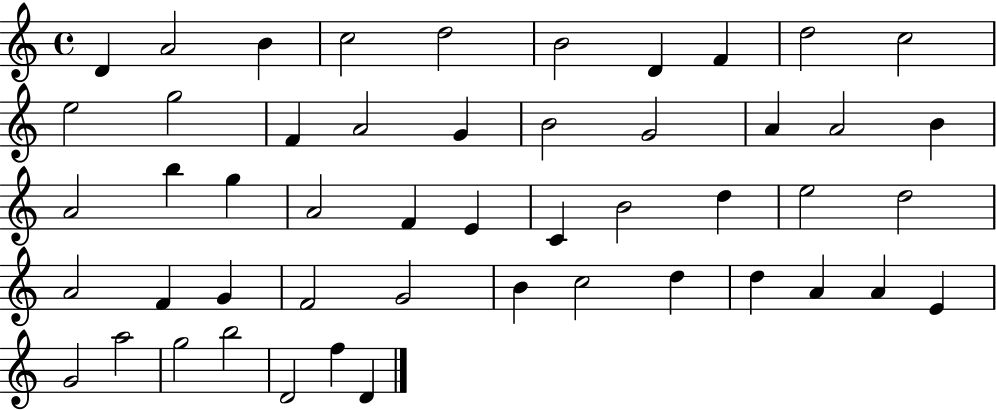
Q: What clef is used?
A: treble